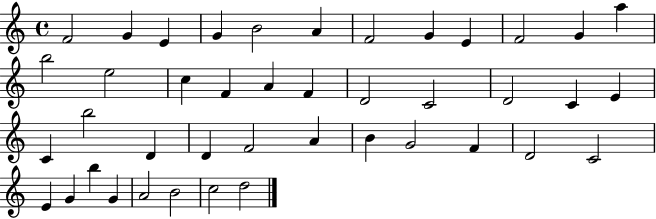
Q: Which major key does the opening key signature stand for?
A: C major